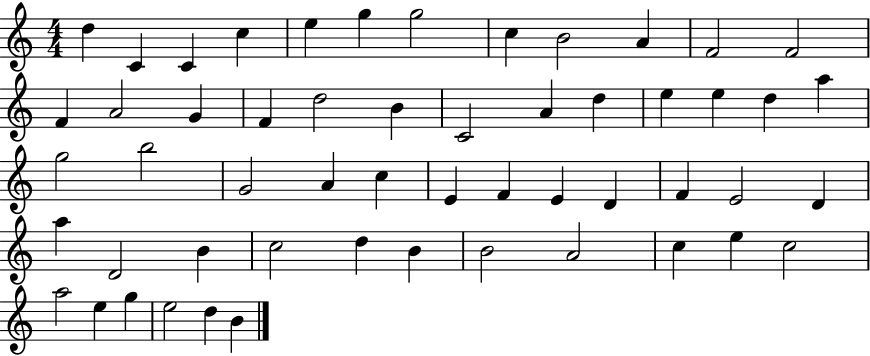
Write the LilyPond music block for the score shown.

{
  \clef treble
  \numericTimeSignature
  \time 4/4
  \key c \major
  d''4 c'4 c'4 c''4 | e''4 g''4 g''2 | c''4 b'2 a'4 | f'2 f'2 | \break f'4 a'2 g'4 | f'4 d''2 b'4 | c'2 a'4 d''4 | e''4 e''4 d''4 a''4 | \break g''2 b''2 | g'2 a'4 c''4 | e'4 f'4 e'4 d'4 | f'4 e'2 d'4 | \break a''4 d'2 b'4 | c''2 d''4 b'4 | b'2 a'2 | c''4 e''4 c''2 | \break a''2 e''4 g''4 | e''2 d''4 b'4 | \bar "|."
}